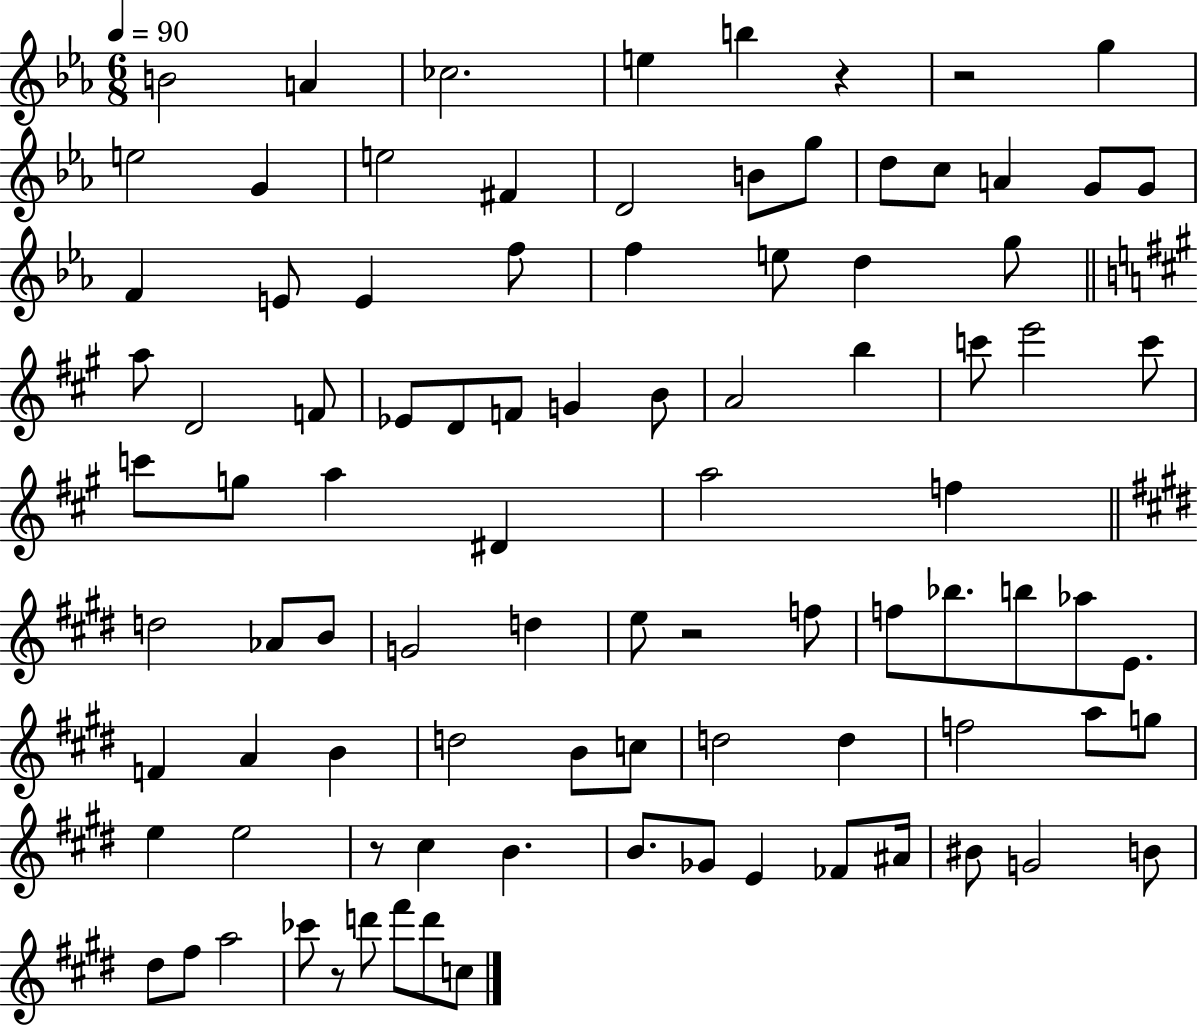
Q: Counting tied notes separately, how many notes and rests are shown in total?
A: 93